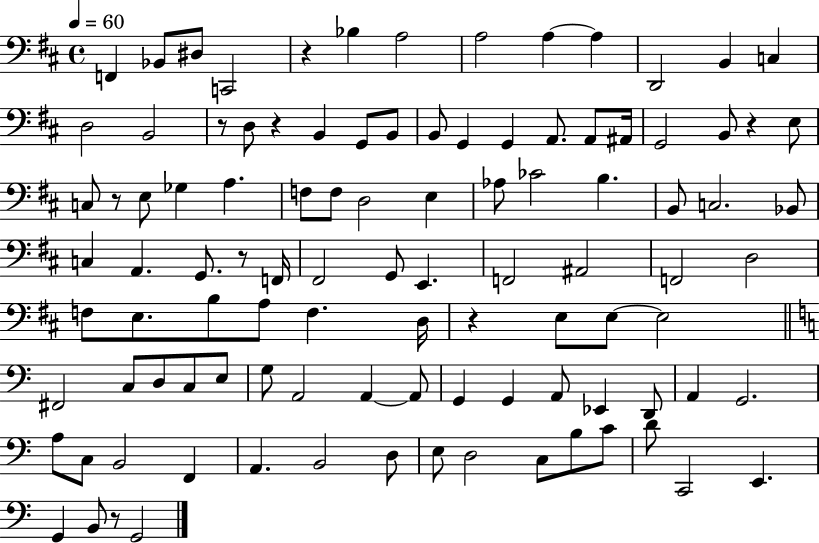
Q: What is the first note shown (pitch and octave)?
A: F2